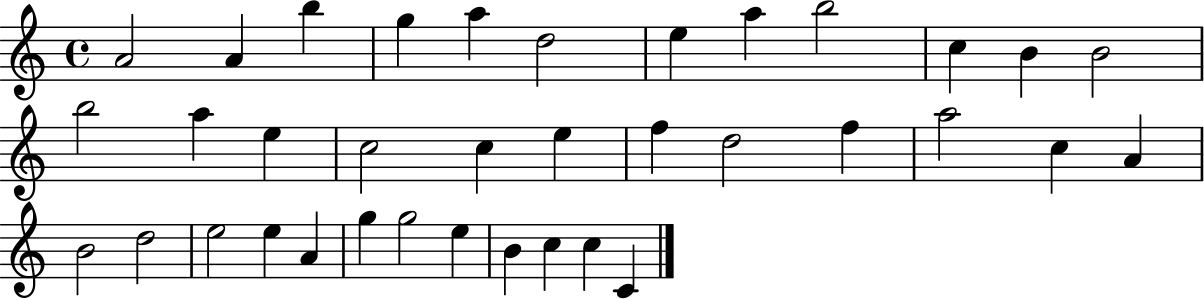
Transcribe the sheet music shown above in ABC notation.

X:1
T:
M:C
L:1/8
K:C
A4 A2 b2 | g2 a2 d4 | e2 a2 b4 | c2 B2 B4 |
b4 a2 e2 | c4 c2 e2 | f2 d4 f2 | a4 c2 A2 |
B4 d4 | e4 e2 A2 | g2 g4 e2 | B2 c2 c2 C2 |]